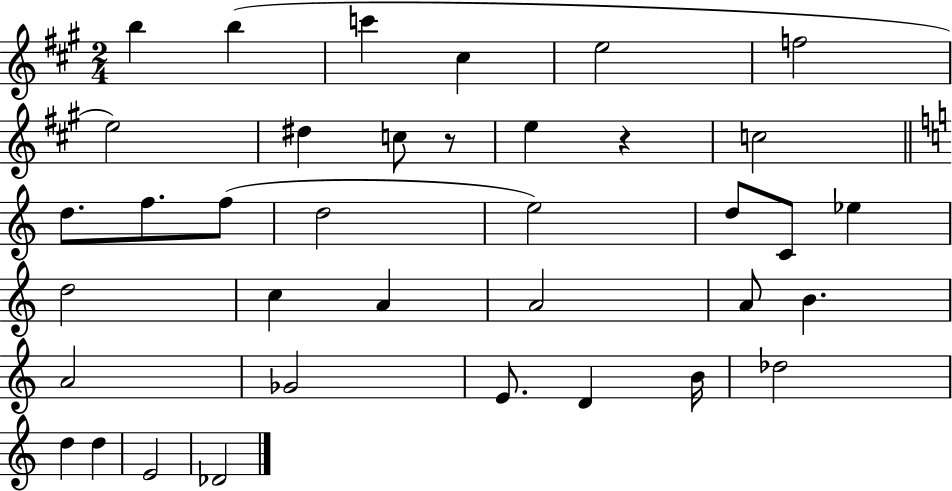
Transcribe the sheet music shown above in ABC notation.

X:1
T:
M:2/4
L:1/8
K:A
b2 (b2 | =c'2 ^c2 | e4 | =f4 |
e4) | ^d2 =c z | e2 z2 | =c4 ||
K:C
d3/2 f3/2 (f | d4 | e4) | d C _e2 |
d4 | c2 A2 | A4 | A B3 |
A4 | _G4 | E3/2 D2 B/2 | _d4 |
d2 d2 | E4 | _D4 |]